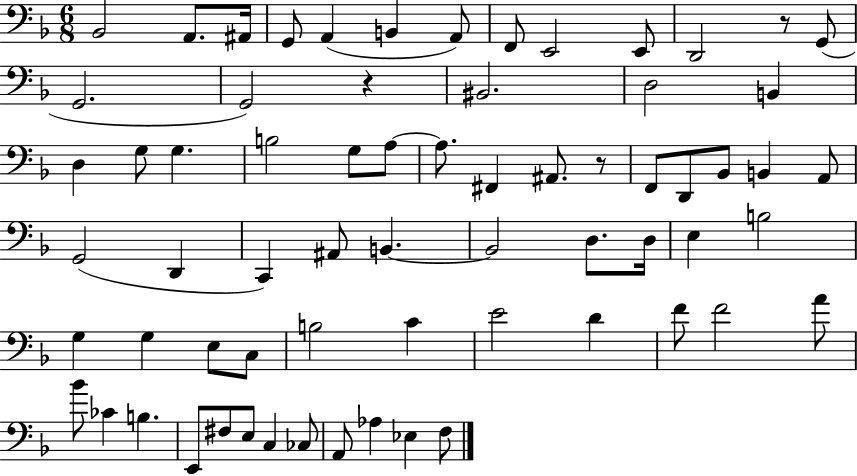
X:1
T:
M:6/8
L:1/8
K:F clef=bass
B,,4 A,,3/2 ^A,,/2 | G,, (A,,2 =B,,2 A,,) | F,, E,,4 E,, | D,,4 z (G,, |
G,,6 | G,,4) z2 | ^B,,6 | D,4 =B,,2 |
D,2 G, G,3 | =B,4 G, A,- | A,3/2 ^F,,2 ^A,,3/2 z | F,, D,, B,, =B,,2 A,, |
(G,,4 D,,2 | C,,2) ^A,, =B,,3- | =B,,4 D,3/2 D,/2 | E,2 =B,4 |
G,2 G,2 E, C, | =B,4 C2 | E4 D2 | F F4 A |
B _C2 =B,3 | E,, ^F, E, C,2 _C, | A,, _A,2 _E,2 F, |]